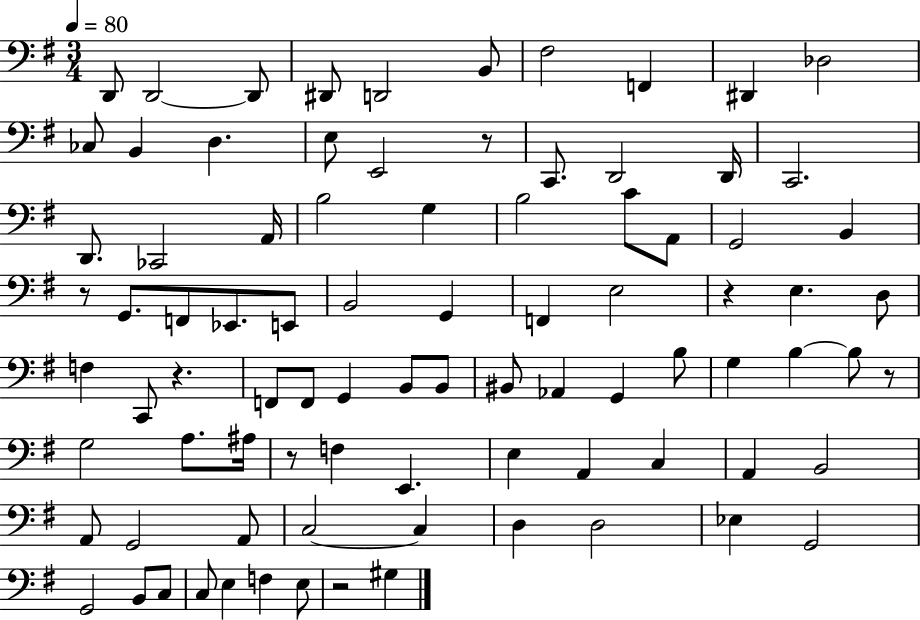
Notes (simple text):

D2/e D2/h D2/e D#2/e D2/h B2/e F#3/h F2/q D#2/q Db3/h Cb3/e B2/q D3/q. E3/e E2/h R/e C2/e. D2/h D2/s C2/h. D2/e. Cb2/h A2/s B3/h G3/q B3/h C4/e A2/e G2/h B2/q R/e G2/e. F2/e Eb2/e. E2/e B2/h G2/q F2/q E3/h R/q E3/q. D3/e F3/q C2/e R/q. F2/e F2/e G2/q B2/e B2/e B#2/e Ab2/q G2/q B3/e G3/q B3/q B3/e R/e G3/h A3/e. A#3/s R/e F3/q E2/q. E3/q A2/q C3/q A2/q B2/h A2/e G2/h A2/e C3/h C3/q D3/q D3/h Eb3/q G2/h G2/h B2/e C3/e C3/e E3/q F3/q E3/e R/h G#3/q